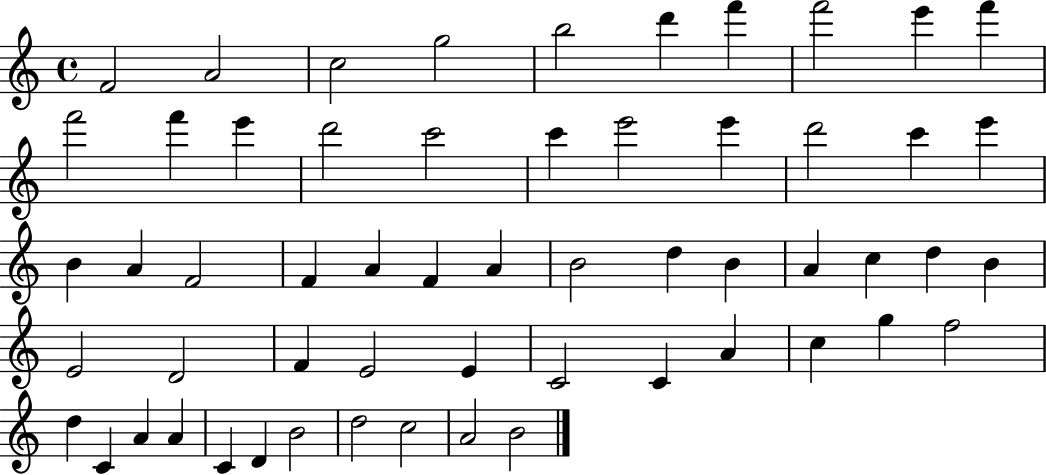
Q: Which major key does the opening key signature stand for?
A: C major